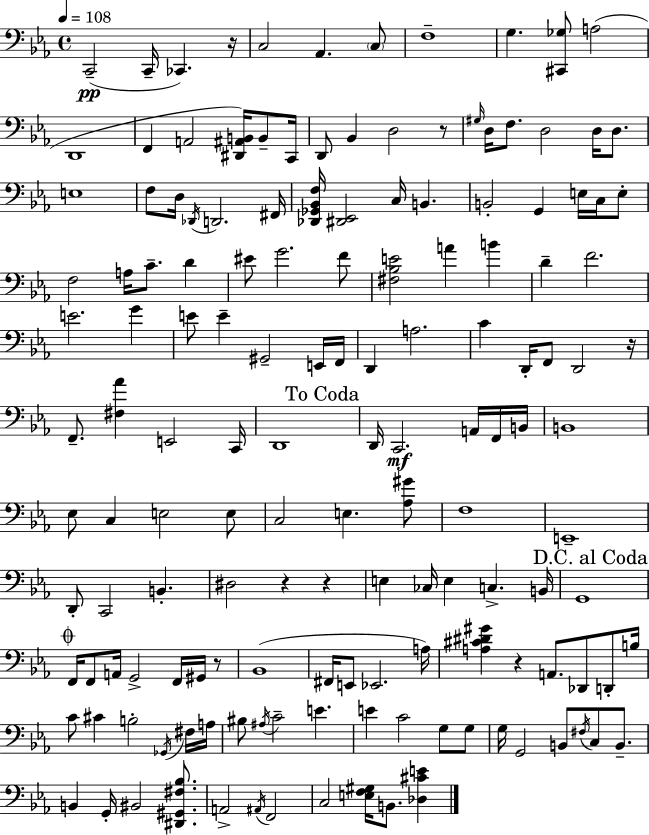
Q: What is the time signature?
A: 4/4